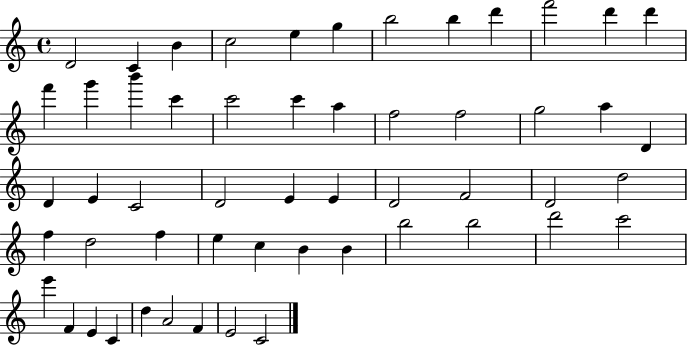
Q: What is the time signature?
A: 4/4